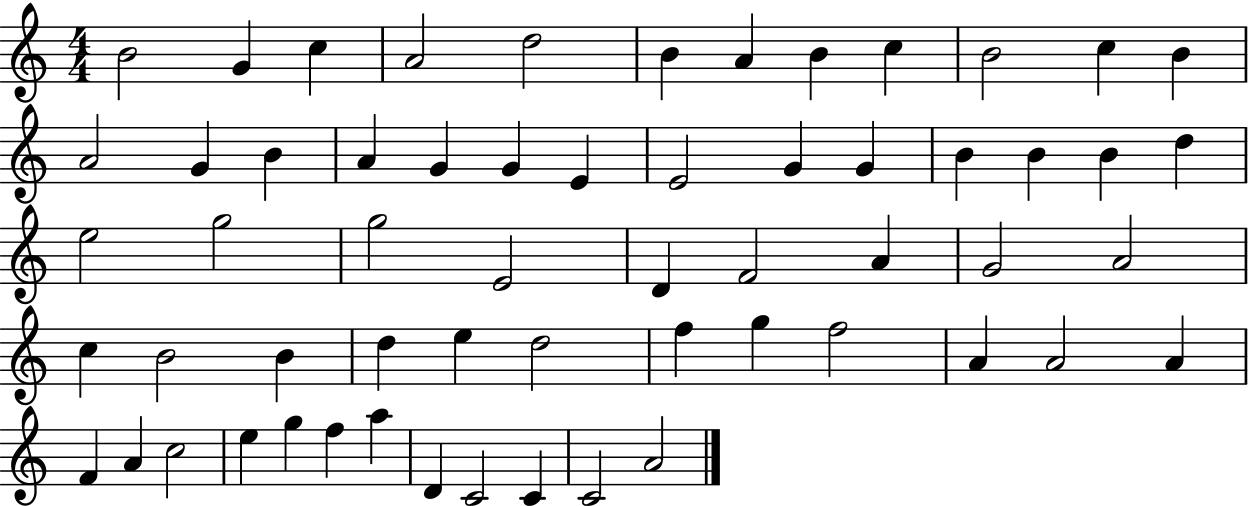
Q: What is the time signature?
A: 4/4